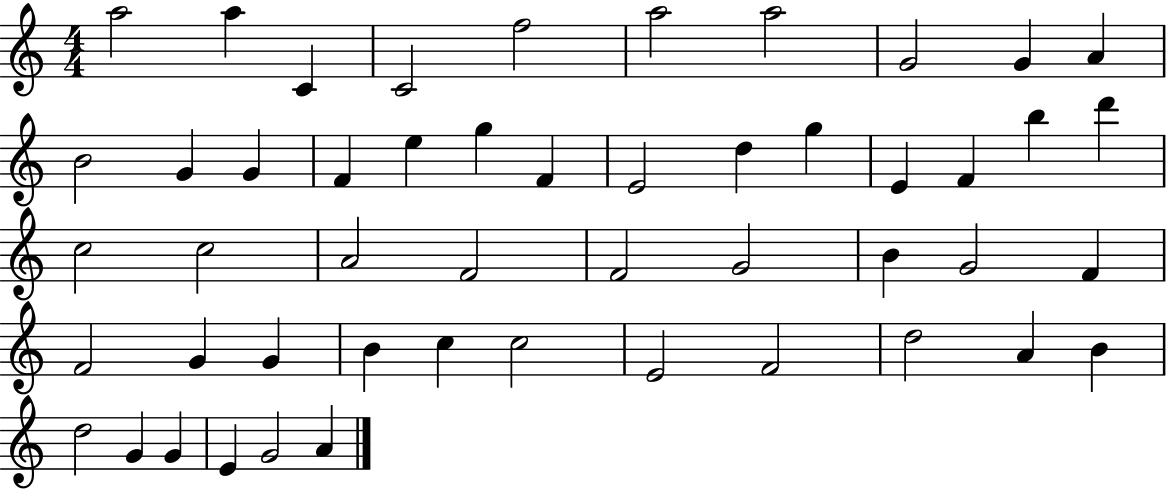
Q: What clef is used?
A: treble